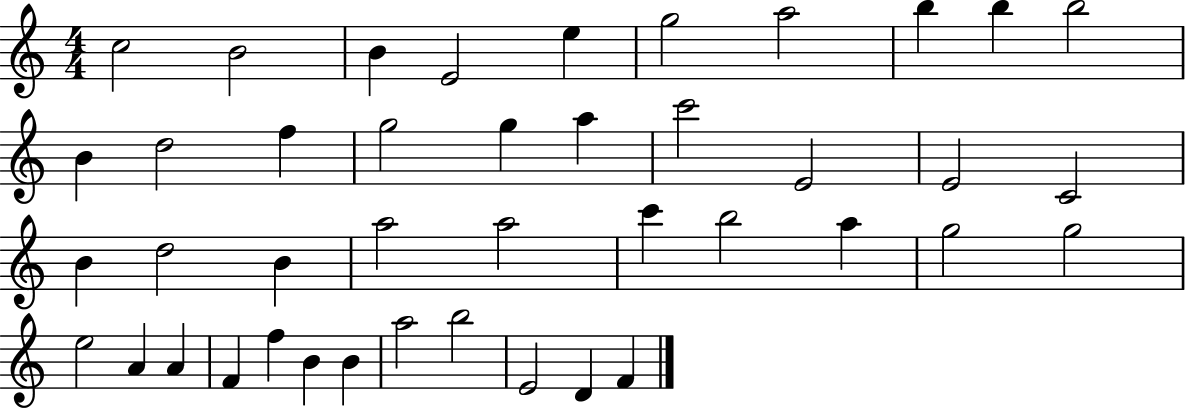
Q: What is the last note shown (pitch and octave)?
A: F4